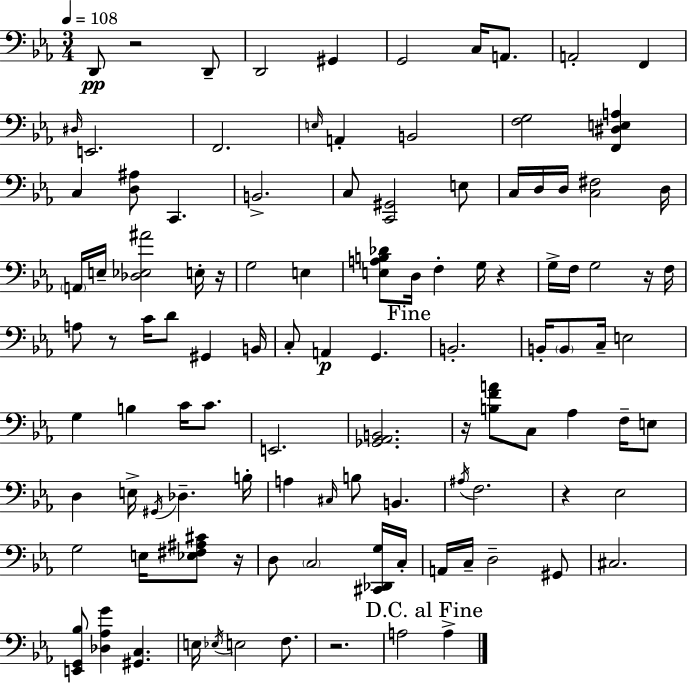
D2/e R/h D2/e D2/h G#2/q G2/h C3/s A2/e. A2/h F2/q {D#3/s} E2/h. F2/h. {E3/s} A2/q B2/h [F3,G3]/h [F2,D#3,E3,A3]/q C3/q [D3,A#3]/e C2/q. B2/h. C3/e [C2,G#2]/h E3/e C3/s D3/s D3/s [C3,F#3]/h D3/s A2/s E3/s [Db3,Eb3,A#4]/h E3/s R/s G3/h E3/q [E3,A3,B3,Db4]/e D3/s F3/q G3/s R/q G3/s F3/s G3/h R/s F3/s A3/e R/e C4/s D4/e G#2/q B2/s C3/e A2/q G2/q. B2/h. B2/s B2/e C3/s E3/h G3/q B3/q C4/s C4/e. E2/h. [Gb2,Ab2,B2]/h. R/s [B3,F4,A4]/e C3/e Ab3/q F3/s E3/e D3/q E3/s {G#2/s} Db3/q. B3/s A3/q {C#3/s} B3/e B2/q. {A#3/s} F3/h. R/q Eb3/h G3/h E3/s [Eb3,F#3,A#3,C#4]/e R/s D3/e C3/h [C#2,Db2,G3]/s C3/s A2/s C3/s D3/h G#2/e C#3/h. [E2,G2,Bb3]/e [Db3,Ab3,G4]/q [G#2,C3]/q. E3/s {Eb3/s} E3/h F3/e. R/h. A3/h A3/q